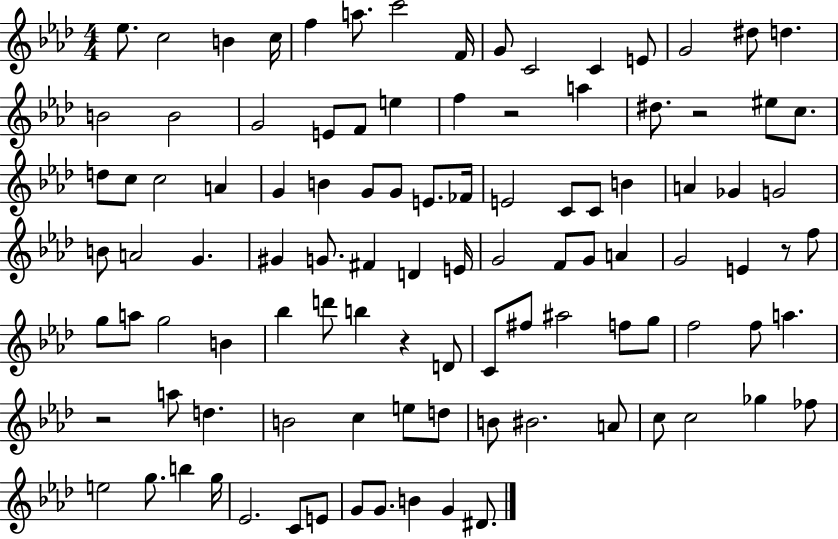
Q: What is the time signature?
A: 4/4